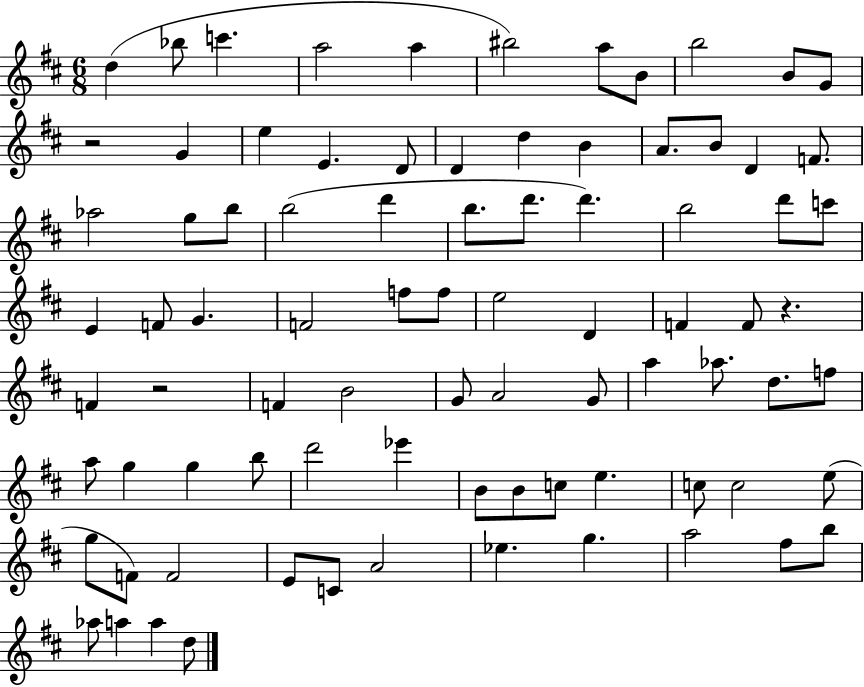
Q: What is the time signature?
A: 6/8